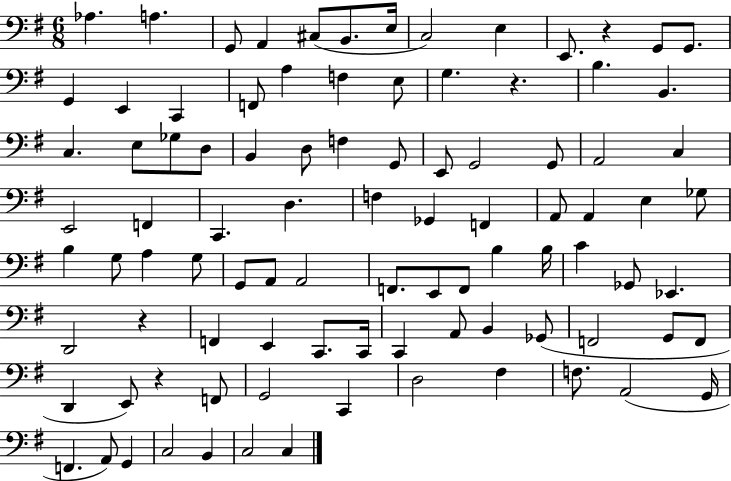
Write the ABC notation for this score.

X:1
T:
M:6/8
L:1/8
K:G clef=bass
_A,3 =A,3 | G,, A,,2 (^C, B,,3/2 E,/2 | C,4) E,2 | E,,3/2 z2 G,, G,,3/2 |
G,,2 E,,2 C,,2 | =F,, A,2 =F,2 E, | G,3 z3 | B,3 B,,3 |
C,3 E, _G, D, | B,,2 D, =F,2 G,, | E,, G,,4 G,, | A,,4 C,2 |
E,,4 =F,,2 | C,,3 D,3 | =F,2 _G,,2 =F,,2 | A,, A,,2 E,2 _G, |
B,2 G, A,2 G, | G,, A,, A,,4 | =F,,3/2 E,, =F,, B,2 B,/2 | C2 _G,, _E,,3 |
D,,4 z2 | =F,,2 E,,2 C,,3/2 C,,/2 | C,,2 A,, B,,2 (_G,, | =F,,4 G,, =F,, |
D,,2 E,,) z2 =F,, | G,,4 C,,2 | D,4 F,2 | =F,3/2 (A,,4 G,,/2 |
=F,,3 A,,) G,,2 | C,4 B,,2 | C,4 C,2 |]